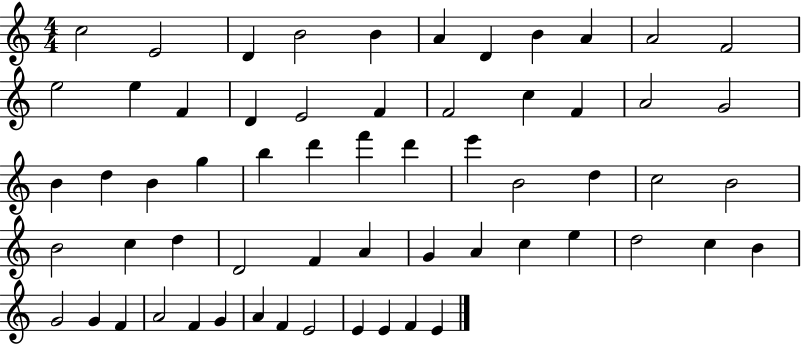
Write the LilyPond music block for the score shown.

{
  \clef treble
  \numericTimeSignature
  \time 4/4
  \key c \major
  c''2 e'2 | d'4 b'2 b'4 | a'4 d'4 b'4 a'4 | a'2 f'2 | \break e''2 e''4 f'4 | d'4 e'2 f'4 | f'2 c''4 f'4 | a'2 g'2 | \break b'4 d''4 b'4 g''4 | b''4 d'''4 f'''4 d'''4 | e'''4 b'2 d''4 | c''2 b'2 | \break b'2 c''4 d''4 | d'2 f'4 a'4 | g'4 a'4 c''4 e''4 | d''2 c''4 b'4 | \break g'2 g'4 f'4 | a'2 f'4 g'4 | a'4 f'4 e'2 | e'4 e'4 f'4 e'4 | \break \bar "|."
}